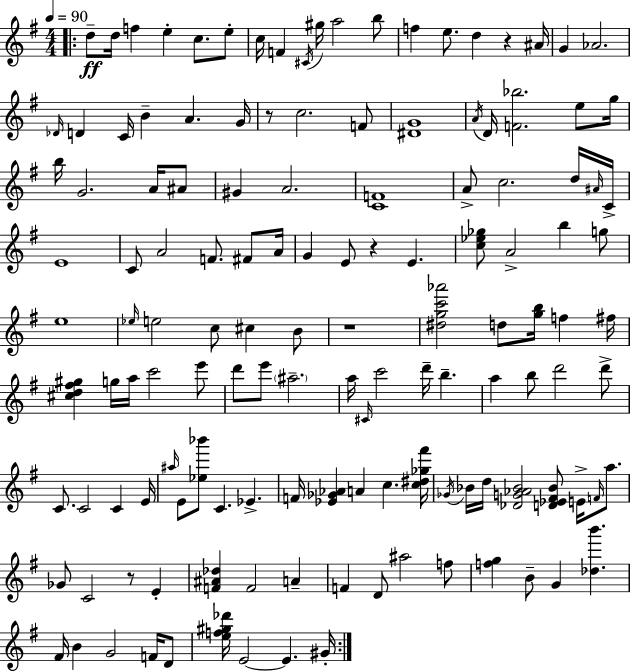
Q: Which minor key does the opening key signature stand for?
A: E minor